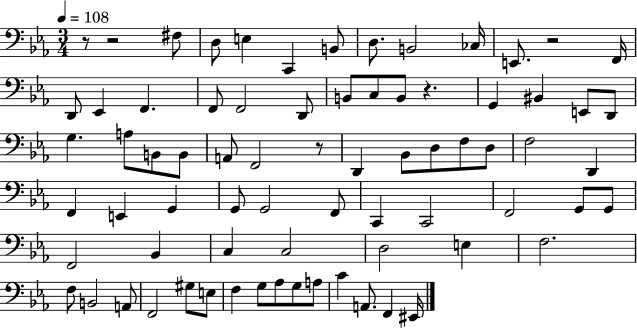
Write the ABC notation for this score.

X:1
T:
M:3/4
L:1/8
Q:1/4=108
K:Eb clef=bass
z z4 ^F, | D, =E,2 C,,2 =B,, | D,3/2 =B,,4 _C,/2 | =E,,3/2 z4 F,,/2 |
D,, E,,2 F,,3 | F,, F,,4 D,, | =B,, C, =B,, z3 | G,,2 ^B,,2 =E,, D,, |
G,3 =A, =B,, =B,, | =A,, F,,4 z | D,,2 B,, D, F, D, | F,4 D,,2 |
F,,2 =E,,2 G,,2 | G,, G,,4 F,, | C,,2 C,,4 | F,,4 G,, G,, |
F,,4 B,,2 | C,2 C,4 | D,4 =E,2 | F,6 |
F, =B,,4 =A,, | F,,4 ^G, =E, | F,2 G, A, G, =A, | C2 =A,,3/2 F,,2 ^E,,/2 |]